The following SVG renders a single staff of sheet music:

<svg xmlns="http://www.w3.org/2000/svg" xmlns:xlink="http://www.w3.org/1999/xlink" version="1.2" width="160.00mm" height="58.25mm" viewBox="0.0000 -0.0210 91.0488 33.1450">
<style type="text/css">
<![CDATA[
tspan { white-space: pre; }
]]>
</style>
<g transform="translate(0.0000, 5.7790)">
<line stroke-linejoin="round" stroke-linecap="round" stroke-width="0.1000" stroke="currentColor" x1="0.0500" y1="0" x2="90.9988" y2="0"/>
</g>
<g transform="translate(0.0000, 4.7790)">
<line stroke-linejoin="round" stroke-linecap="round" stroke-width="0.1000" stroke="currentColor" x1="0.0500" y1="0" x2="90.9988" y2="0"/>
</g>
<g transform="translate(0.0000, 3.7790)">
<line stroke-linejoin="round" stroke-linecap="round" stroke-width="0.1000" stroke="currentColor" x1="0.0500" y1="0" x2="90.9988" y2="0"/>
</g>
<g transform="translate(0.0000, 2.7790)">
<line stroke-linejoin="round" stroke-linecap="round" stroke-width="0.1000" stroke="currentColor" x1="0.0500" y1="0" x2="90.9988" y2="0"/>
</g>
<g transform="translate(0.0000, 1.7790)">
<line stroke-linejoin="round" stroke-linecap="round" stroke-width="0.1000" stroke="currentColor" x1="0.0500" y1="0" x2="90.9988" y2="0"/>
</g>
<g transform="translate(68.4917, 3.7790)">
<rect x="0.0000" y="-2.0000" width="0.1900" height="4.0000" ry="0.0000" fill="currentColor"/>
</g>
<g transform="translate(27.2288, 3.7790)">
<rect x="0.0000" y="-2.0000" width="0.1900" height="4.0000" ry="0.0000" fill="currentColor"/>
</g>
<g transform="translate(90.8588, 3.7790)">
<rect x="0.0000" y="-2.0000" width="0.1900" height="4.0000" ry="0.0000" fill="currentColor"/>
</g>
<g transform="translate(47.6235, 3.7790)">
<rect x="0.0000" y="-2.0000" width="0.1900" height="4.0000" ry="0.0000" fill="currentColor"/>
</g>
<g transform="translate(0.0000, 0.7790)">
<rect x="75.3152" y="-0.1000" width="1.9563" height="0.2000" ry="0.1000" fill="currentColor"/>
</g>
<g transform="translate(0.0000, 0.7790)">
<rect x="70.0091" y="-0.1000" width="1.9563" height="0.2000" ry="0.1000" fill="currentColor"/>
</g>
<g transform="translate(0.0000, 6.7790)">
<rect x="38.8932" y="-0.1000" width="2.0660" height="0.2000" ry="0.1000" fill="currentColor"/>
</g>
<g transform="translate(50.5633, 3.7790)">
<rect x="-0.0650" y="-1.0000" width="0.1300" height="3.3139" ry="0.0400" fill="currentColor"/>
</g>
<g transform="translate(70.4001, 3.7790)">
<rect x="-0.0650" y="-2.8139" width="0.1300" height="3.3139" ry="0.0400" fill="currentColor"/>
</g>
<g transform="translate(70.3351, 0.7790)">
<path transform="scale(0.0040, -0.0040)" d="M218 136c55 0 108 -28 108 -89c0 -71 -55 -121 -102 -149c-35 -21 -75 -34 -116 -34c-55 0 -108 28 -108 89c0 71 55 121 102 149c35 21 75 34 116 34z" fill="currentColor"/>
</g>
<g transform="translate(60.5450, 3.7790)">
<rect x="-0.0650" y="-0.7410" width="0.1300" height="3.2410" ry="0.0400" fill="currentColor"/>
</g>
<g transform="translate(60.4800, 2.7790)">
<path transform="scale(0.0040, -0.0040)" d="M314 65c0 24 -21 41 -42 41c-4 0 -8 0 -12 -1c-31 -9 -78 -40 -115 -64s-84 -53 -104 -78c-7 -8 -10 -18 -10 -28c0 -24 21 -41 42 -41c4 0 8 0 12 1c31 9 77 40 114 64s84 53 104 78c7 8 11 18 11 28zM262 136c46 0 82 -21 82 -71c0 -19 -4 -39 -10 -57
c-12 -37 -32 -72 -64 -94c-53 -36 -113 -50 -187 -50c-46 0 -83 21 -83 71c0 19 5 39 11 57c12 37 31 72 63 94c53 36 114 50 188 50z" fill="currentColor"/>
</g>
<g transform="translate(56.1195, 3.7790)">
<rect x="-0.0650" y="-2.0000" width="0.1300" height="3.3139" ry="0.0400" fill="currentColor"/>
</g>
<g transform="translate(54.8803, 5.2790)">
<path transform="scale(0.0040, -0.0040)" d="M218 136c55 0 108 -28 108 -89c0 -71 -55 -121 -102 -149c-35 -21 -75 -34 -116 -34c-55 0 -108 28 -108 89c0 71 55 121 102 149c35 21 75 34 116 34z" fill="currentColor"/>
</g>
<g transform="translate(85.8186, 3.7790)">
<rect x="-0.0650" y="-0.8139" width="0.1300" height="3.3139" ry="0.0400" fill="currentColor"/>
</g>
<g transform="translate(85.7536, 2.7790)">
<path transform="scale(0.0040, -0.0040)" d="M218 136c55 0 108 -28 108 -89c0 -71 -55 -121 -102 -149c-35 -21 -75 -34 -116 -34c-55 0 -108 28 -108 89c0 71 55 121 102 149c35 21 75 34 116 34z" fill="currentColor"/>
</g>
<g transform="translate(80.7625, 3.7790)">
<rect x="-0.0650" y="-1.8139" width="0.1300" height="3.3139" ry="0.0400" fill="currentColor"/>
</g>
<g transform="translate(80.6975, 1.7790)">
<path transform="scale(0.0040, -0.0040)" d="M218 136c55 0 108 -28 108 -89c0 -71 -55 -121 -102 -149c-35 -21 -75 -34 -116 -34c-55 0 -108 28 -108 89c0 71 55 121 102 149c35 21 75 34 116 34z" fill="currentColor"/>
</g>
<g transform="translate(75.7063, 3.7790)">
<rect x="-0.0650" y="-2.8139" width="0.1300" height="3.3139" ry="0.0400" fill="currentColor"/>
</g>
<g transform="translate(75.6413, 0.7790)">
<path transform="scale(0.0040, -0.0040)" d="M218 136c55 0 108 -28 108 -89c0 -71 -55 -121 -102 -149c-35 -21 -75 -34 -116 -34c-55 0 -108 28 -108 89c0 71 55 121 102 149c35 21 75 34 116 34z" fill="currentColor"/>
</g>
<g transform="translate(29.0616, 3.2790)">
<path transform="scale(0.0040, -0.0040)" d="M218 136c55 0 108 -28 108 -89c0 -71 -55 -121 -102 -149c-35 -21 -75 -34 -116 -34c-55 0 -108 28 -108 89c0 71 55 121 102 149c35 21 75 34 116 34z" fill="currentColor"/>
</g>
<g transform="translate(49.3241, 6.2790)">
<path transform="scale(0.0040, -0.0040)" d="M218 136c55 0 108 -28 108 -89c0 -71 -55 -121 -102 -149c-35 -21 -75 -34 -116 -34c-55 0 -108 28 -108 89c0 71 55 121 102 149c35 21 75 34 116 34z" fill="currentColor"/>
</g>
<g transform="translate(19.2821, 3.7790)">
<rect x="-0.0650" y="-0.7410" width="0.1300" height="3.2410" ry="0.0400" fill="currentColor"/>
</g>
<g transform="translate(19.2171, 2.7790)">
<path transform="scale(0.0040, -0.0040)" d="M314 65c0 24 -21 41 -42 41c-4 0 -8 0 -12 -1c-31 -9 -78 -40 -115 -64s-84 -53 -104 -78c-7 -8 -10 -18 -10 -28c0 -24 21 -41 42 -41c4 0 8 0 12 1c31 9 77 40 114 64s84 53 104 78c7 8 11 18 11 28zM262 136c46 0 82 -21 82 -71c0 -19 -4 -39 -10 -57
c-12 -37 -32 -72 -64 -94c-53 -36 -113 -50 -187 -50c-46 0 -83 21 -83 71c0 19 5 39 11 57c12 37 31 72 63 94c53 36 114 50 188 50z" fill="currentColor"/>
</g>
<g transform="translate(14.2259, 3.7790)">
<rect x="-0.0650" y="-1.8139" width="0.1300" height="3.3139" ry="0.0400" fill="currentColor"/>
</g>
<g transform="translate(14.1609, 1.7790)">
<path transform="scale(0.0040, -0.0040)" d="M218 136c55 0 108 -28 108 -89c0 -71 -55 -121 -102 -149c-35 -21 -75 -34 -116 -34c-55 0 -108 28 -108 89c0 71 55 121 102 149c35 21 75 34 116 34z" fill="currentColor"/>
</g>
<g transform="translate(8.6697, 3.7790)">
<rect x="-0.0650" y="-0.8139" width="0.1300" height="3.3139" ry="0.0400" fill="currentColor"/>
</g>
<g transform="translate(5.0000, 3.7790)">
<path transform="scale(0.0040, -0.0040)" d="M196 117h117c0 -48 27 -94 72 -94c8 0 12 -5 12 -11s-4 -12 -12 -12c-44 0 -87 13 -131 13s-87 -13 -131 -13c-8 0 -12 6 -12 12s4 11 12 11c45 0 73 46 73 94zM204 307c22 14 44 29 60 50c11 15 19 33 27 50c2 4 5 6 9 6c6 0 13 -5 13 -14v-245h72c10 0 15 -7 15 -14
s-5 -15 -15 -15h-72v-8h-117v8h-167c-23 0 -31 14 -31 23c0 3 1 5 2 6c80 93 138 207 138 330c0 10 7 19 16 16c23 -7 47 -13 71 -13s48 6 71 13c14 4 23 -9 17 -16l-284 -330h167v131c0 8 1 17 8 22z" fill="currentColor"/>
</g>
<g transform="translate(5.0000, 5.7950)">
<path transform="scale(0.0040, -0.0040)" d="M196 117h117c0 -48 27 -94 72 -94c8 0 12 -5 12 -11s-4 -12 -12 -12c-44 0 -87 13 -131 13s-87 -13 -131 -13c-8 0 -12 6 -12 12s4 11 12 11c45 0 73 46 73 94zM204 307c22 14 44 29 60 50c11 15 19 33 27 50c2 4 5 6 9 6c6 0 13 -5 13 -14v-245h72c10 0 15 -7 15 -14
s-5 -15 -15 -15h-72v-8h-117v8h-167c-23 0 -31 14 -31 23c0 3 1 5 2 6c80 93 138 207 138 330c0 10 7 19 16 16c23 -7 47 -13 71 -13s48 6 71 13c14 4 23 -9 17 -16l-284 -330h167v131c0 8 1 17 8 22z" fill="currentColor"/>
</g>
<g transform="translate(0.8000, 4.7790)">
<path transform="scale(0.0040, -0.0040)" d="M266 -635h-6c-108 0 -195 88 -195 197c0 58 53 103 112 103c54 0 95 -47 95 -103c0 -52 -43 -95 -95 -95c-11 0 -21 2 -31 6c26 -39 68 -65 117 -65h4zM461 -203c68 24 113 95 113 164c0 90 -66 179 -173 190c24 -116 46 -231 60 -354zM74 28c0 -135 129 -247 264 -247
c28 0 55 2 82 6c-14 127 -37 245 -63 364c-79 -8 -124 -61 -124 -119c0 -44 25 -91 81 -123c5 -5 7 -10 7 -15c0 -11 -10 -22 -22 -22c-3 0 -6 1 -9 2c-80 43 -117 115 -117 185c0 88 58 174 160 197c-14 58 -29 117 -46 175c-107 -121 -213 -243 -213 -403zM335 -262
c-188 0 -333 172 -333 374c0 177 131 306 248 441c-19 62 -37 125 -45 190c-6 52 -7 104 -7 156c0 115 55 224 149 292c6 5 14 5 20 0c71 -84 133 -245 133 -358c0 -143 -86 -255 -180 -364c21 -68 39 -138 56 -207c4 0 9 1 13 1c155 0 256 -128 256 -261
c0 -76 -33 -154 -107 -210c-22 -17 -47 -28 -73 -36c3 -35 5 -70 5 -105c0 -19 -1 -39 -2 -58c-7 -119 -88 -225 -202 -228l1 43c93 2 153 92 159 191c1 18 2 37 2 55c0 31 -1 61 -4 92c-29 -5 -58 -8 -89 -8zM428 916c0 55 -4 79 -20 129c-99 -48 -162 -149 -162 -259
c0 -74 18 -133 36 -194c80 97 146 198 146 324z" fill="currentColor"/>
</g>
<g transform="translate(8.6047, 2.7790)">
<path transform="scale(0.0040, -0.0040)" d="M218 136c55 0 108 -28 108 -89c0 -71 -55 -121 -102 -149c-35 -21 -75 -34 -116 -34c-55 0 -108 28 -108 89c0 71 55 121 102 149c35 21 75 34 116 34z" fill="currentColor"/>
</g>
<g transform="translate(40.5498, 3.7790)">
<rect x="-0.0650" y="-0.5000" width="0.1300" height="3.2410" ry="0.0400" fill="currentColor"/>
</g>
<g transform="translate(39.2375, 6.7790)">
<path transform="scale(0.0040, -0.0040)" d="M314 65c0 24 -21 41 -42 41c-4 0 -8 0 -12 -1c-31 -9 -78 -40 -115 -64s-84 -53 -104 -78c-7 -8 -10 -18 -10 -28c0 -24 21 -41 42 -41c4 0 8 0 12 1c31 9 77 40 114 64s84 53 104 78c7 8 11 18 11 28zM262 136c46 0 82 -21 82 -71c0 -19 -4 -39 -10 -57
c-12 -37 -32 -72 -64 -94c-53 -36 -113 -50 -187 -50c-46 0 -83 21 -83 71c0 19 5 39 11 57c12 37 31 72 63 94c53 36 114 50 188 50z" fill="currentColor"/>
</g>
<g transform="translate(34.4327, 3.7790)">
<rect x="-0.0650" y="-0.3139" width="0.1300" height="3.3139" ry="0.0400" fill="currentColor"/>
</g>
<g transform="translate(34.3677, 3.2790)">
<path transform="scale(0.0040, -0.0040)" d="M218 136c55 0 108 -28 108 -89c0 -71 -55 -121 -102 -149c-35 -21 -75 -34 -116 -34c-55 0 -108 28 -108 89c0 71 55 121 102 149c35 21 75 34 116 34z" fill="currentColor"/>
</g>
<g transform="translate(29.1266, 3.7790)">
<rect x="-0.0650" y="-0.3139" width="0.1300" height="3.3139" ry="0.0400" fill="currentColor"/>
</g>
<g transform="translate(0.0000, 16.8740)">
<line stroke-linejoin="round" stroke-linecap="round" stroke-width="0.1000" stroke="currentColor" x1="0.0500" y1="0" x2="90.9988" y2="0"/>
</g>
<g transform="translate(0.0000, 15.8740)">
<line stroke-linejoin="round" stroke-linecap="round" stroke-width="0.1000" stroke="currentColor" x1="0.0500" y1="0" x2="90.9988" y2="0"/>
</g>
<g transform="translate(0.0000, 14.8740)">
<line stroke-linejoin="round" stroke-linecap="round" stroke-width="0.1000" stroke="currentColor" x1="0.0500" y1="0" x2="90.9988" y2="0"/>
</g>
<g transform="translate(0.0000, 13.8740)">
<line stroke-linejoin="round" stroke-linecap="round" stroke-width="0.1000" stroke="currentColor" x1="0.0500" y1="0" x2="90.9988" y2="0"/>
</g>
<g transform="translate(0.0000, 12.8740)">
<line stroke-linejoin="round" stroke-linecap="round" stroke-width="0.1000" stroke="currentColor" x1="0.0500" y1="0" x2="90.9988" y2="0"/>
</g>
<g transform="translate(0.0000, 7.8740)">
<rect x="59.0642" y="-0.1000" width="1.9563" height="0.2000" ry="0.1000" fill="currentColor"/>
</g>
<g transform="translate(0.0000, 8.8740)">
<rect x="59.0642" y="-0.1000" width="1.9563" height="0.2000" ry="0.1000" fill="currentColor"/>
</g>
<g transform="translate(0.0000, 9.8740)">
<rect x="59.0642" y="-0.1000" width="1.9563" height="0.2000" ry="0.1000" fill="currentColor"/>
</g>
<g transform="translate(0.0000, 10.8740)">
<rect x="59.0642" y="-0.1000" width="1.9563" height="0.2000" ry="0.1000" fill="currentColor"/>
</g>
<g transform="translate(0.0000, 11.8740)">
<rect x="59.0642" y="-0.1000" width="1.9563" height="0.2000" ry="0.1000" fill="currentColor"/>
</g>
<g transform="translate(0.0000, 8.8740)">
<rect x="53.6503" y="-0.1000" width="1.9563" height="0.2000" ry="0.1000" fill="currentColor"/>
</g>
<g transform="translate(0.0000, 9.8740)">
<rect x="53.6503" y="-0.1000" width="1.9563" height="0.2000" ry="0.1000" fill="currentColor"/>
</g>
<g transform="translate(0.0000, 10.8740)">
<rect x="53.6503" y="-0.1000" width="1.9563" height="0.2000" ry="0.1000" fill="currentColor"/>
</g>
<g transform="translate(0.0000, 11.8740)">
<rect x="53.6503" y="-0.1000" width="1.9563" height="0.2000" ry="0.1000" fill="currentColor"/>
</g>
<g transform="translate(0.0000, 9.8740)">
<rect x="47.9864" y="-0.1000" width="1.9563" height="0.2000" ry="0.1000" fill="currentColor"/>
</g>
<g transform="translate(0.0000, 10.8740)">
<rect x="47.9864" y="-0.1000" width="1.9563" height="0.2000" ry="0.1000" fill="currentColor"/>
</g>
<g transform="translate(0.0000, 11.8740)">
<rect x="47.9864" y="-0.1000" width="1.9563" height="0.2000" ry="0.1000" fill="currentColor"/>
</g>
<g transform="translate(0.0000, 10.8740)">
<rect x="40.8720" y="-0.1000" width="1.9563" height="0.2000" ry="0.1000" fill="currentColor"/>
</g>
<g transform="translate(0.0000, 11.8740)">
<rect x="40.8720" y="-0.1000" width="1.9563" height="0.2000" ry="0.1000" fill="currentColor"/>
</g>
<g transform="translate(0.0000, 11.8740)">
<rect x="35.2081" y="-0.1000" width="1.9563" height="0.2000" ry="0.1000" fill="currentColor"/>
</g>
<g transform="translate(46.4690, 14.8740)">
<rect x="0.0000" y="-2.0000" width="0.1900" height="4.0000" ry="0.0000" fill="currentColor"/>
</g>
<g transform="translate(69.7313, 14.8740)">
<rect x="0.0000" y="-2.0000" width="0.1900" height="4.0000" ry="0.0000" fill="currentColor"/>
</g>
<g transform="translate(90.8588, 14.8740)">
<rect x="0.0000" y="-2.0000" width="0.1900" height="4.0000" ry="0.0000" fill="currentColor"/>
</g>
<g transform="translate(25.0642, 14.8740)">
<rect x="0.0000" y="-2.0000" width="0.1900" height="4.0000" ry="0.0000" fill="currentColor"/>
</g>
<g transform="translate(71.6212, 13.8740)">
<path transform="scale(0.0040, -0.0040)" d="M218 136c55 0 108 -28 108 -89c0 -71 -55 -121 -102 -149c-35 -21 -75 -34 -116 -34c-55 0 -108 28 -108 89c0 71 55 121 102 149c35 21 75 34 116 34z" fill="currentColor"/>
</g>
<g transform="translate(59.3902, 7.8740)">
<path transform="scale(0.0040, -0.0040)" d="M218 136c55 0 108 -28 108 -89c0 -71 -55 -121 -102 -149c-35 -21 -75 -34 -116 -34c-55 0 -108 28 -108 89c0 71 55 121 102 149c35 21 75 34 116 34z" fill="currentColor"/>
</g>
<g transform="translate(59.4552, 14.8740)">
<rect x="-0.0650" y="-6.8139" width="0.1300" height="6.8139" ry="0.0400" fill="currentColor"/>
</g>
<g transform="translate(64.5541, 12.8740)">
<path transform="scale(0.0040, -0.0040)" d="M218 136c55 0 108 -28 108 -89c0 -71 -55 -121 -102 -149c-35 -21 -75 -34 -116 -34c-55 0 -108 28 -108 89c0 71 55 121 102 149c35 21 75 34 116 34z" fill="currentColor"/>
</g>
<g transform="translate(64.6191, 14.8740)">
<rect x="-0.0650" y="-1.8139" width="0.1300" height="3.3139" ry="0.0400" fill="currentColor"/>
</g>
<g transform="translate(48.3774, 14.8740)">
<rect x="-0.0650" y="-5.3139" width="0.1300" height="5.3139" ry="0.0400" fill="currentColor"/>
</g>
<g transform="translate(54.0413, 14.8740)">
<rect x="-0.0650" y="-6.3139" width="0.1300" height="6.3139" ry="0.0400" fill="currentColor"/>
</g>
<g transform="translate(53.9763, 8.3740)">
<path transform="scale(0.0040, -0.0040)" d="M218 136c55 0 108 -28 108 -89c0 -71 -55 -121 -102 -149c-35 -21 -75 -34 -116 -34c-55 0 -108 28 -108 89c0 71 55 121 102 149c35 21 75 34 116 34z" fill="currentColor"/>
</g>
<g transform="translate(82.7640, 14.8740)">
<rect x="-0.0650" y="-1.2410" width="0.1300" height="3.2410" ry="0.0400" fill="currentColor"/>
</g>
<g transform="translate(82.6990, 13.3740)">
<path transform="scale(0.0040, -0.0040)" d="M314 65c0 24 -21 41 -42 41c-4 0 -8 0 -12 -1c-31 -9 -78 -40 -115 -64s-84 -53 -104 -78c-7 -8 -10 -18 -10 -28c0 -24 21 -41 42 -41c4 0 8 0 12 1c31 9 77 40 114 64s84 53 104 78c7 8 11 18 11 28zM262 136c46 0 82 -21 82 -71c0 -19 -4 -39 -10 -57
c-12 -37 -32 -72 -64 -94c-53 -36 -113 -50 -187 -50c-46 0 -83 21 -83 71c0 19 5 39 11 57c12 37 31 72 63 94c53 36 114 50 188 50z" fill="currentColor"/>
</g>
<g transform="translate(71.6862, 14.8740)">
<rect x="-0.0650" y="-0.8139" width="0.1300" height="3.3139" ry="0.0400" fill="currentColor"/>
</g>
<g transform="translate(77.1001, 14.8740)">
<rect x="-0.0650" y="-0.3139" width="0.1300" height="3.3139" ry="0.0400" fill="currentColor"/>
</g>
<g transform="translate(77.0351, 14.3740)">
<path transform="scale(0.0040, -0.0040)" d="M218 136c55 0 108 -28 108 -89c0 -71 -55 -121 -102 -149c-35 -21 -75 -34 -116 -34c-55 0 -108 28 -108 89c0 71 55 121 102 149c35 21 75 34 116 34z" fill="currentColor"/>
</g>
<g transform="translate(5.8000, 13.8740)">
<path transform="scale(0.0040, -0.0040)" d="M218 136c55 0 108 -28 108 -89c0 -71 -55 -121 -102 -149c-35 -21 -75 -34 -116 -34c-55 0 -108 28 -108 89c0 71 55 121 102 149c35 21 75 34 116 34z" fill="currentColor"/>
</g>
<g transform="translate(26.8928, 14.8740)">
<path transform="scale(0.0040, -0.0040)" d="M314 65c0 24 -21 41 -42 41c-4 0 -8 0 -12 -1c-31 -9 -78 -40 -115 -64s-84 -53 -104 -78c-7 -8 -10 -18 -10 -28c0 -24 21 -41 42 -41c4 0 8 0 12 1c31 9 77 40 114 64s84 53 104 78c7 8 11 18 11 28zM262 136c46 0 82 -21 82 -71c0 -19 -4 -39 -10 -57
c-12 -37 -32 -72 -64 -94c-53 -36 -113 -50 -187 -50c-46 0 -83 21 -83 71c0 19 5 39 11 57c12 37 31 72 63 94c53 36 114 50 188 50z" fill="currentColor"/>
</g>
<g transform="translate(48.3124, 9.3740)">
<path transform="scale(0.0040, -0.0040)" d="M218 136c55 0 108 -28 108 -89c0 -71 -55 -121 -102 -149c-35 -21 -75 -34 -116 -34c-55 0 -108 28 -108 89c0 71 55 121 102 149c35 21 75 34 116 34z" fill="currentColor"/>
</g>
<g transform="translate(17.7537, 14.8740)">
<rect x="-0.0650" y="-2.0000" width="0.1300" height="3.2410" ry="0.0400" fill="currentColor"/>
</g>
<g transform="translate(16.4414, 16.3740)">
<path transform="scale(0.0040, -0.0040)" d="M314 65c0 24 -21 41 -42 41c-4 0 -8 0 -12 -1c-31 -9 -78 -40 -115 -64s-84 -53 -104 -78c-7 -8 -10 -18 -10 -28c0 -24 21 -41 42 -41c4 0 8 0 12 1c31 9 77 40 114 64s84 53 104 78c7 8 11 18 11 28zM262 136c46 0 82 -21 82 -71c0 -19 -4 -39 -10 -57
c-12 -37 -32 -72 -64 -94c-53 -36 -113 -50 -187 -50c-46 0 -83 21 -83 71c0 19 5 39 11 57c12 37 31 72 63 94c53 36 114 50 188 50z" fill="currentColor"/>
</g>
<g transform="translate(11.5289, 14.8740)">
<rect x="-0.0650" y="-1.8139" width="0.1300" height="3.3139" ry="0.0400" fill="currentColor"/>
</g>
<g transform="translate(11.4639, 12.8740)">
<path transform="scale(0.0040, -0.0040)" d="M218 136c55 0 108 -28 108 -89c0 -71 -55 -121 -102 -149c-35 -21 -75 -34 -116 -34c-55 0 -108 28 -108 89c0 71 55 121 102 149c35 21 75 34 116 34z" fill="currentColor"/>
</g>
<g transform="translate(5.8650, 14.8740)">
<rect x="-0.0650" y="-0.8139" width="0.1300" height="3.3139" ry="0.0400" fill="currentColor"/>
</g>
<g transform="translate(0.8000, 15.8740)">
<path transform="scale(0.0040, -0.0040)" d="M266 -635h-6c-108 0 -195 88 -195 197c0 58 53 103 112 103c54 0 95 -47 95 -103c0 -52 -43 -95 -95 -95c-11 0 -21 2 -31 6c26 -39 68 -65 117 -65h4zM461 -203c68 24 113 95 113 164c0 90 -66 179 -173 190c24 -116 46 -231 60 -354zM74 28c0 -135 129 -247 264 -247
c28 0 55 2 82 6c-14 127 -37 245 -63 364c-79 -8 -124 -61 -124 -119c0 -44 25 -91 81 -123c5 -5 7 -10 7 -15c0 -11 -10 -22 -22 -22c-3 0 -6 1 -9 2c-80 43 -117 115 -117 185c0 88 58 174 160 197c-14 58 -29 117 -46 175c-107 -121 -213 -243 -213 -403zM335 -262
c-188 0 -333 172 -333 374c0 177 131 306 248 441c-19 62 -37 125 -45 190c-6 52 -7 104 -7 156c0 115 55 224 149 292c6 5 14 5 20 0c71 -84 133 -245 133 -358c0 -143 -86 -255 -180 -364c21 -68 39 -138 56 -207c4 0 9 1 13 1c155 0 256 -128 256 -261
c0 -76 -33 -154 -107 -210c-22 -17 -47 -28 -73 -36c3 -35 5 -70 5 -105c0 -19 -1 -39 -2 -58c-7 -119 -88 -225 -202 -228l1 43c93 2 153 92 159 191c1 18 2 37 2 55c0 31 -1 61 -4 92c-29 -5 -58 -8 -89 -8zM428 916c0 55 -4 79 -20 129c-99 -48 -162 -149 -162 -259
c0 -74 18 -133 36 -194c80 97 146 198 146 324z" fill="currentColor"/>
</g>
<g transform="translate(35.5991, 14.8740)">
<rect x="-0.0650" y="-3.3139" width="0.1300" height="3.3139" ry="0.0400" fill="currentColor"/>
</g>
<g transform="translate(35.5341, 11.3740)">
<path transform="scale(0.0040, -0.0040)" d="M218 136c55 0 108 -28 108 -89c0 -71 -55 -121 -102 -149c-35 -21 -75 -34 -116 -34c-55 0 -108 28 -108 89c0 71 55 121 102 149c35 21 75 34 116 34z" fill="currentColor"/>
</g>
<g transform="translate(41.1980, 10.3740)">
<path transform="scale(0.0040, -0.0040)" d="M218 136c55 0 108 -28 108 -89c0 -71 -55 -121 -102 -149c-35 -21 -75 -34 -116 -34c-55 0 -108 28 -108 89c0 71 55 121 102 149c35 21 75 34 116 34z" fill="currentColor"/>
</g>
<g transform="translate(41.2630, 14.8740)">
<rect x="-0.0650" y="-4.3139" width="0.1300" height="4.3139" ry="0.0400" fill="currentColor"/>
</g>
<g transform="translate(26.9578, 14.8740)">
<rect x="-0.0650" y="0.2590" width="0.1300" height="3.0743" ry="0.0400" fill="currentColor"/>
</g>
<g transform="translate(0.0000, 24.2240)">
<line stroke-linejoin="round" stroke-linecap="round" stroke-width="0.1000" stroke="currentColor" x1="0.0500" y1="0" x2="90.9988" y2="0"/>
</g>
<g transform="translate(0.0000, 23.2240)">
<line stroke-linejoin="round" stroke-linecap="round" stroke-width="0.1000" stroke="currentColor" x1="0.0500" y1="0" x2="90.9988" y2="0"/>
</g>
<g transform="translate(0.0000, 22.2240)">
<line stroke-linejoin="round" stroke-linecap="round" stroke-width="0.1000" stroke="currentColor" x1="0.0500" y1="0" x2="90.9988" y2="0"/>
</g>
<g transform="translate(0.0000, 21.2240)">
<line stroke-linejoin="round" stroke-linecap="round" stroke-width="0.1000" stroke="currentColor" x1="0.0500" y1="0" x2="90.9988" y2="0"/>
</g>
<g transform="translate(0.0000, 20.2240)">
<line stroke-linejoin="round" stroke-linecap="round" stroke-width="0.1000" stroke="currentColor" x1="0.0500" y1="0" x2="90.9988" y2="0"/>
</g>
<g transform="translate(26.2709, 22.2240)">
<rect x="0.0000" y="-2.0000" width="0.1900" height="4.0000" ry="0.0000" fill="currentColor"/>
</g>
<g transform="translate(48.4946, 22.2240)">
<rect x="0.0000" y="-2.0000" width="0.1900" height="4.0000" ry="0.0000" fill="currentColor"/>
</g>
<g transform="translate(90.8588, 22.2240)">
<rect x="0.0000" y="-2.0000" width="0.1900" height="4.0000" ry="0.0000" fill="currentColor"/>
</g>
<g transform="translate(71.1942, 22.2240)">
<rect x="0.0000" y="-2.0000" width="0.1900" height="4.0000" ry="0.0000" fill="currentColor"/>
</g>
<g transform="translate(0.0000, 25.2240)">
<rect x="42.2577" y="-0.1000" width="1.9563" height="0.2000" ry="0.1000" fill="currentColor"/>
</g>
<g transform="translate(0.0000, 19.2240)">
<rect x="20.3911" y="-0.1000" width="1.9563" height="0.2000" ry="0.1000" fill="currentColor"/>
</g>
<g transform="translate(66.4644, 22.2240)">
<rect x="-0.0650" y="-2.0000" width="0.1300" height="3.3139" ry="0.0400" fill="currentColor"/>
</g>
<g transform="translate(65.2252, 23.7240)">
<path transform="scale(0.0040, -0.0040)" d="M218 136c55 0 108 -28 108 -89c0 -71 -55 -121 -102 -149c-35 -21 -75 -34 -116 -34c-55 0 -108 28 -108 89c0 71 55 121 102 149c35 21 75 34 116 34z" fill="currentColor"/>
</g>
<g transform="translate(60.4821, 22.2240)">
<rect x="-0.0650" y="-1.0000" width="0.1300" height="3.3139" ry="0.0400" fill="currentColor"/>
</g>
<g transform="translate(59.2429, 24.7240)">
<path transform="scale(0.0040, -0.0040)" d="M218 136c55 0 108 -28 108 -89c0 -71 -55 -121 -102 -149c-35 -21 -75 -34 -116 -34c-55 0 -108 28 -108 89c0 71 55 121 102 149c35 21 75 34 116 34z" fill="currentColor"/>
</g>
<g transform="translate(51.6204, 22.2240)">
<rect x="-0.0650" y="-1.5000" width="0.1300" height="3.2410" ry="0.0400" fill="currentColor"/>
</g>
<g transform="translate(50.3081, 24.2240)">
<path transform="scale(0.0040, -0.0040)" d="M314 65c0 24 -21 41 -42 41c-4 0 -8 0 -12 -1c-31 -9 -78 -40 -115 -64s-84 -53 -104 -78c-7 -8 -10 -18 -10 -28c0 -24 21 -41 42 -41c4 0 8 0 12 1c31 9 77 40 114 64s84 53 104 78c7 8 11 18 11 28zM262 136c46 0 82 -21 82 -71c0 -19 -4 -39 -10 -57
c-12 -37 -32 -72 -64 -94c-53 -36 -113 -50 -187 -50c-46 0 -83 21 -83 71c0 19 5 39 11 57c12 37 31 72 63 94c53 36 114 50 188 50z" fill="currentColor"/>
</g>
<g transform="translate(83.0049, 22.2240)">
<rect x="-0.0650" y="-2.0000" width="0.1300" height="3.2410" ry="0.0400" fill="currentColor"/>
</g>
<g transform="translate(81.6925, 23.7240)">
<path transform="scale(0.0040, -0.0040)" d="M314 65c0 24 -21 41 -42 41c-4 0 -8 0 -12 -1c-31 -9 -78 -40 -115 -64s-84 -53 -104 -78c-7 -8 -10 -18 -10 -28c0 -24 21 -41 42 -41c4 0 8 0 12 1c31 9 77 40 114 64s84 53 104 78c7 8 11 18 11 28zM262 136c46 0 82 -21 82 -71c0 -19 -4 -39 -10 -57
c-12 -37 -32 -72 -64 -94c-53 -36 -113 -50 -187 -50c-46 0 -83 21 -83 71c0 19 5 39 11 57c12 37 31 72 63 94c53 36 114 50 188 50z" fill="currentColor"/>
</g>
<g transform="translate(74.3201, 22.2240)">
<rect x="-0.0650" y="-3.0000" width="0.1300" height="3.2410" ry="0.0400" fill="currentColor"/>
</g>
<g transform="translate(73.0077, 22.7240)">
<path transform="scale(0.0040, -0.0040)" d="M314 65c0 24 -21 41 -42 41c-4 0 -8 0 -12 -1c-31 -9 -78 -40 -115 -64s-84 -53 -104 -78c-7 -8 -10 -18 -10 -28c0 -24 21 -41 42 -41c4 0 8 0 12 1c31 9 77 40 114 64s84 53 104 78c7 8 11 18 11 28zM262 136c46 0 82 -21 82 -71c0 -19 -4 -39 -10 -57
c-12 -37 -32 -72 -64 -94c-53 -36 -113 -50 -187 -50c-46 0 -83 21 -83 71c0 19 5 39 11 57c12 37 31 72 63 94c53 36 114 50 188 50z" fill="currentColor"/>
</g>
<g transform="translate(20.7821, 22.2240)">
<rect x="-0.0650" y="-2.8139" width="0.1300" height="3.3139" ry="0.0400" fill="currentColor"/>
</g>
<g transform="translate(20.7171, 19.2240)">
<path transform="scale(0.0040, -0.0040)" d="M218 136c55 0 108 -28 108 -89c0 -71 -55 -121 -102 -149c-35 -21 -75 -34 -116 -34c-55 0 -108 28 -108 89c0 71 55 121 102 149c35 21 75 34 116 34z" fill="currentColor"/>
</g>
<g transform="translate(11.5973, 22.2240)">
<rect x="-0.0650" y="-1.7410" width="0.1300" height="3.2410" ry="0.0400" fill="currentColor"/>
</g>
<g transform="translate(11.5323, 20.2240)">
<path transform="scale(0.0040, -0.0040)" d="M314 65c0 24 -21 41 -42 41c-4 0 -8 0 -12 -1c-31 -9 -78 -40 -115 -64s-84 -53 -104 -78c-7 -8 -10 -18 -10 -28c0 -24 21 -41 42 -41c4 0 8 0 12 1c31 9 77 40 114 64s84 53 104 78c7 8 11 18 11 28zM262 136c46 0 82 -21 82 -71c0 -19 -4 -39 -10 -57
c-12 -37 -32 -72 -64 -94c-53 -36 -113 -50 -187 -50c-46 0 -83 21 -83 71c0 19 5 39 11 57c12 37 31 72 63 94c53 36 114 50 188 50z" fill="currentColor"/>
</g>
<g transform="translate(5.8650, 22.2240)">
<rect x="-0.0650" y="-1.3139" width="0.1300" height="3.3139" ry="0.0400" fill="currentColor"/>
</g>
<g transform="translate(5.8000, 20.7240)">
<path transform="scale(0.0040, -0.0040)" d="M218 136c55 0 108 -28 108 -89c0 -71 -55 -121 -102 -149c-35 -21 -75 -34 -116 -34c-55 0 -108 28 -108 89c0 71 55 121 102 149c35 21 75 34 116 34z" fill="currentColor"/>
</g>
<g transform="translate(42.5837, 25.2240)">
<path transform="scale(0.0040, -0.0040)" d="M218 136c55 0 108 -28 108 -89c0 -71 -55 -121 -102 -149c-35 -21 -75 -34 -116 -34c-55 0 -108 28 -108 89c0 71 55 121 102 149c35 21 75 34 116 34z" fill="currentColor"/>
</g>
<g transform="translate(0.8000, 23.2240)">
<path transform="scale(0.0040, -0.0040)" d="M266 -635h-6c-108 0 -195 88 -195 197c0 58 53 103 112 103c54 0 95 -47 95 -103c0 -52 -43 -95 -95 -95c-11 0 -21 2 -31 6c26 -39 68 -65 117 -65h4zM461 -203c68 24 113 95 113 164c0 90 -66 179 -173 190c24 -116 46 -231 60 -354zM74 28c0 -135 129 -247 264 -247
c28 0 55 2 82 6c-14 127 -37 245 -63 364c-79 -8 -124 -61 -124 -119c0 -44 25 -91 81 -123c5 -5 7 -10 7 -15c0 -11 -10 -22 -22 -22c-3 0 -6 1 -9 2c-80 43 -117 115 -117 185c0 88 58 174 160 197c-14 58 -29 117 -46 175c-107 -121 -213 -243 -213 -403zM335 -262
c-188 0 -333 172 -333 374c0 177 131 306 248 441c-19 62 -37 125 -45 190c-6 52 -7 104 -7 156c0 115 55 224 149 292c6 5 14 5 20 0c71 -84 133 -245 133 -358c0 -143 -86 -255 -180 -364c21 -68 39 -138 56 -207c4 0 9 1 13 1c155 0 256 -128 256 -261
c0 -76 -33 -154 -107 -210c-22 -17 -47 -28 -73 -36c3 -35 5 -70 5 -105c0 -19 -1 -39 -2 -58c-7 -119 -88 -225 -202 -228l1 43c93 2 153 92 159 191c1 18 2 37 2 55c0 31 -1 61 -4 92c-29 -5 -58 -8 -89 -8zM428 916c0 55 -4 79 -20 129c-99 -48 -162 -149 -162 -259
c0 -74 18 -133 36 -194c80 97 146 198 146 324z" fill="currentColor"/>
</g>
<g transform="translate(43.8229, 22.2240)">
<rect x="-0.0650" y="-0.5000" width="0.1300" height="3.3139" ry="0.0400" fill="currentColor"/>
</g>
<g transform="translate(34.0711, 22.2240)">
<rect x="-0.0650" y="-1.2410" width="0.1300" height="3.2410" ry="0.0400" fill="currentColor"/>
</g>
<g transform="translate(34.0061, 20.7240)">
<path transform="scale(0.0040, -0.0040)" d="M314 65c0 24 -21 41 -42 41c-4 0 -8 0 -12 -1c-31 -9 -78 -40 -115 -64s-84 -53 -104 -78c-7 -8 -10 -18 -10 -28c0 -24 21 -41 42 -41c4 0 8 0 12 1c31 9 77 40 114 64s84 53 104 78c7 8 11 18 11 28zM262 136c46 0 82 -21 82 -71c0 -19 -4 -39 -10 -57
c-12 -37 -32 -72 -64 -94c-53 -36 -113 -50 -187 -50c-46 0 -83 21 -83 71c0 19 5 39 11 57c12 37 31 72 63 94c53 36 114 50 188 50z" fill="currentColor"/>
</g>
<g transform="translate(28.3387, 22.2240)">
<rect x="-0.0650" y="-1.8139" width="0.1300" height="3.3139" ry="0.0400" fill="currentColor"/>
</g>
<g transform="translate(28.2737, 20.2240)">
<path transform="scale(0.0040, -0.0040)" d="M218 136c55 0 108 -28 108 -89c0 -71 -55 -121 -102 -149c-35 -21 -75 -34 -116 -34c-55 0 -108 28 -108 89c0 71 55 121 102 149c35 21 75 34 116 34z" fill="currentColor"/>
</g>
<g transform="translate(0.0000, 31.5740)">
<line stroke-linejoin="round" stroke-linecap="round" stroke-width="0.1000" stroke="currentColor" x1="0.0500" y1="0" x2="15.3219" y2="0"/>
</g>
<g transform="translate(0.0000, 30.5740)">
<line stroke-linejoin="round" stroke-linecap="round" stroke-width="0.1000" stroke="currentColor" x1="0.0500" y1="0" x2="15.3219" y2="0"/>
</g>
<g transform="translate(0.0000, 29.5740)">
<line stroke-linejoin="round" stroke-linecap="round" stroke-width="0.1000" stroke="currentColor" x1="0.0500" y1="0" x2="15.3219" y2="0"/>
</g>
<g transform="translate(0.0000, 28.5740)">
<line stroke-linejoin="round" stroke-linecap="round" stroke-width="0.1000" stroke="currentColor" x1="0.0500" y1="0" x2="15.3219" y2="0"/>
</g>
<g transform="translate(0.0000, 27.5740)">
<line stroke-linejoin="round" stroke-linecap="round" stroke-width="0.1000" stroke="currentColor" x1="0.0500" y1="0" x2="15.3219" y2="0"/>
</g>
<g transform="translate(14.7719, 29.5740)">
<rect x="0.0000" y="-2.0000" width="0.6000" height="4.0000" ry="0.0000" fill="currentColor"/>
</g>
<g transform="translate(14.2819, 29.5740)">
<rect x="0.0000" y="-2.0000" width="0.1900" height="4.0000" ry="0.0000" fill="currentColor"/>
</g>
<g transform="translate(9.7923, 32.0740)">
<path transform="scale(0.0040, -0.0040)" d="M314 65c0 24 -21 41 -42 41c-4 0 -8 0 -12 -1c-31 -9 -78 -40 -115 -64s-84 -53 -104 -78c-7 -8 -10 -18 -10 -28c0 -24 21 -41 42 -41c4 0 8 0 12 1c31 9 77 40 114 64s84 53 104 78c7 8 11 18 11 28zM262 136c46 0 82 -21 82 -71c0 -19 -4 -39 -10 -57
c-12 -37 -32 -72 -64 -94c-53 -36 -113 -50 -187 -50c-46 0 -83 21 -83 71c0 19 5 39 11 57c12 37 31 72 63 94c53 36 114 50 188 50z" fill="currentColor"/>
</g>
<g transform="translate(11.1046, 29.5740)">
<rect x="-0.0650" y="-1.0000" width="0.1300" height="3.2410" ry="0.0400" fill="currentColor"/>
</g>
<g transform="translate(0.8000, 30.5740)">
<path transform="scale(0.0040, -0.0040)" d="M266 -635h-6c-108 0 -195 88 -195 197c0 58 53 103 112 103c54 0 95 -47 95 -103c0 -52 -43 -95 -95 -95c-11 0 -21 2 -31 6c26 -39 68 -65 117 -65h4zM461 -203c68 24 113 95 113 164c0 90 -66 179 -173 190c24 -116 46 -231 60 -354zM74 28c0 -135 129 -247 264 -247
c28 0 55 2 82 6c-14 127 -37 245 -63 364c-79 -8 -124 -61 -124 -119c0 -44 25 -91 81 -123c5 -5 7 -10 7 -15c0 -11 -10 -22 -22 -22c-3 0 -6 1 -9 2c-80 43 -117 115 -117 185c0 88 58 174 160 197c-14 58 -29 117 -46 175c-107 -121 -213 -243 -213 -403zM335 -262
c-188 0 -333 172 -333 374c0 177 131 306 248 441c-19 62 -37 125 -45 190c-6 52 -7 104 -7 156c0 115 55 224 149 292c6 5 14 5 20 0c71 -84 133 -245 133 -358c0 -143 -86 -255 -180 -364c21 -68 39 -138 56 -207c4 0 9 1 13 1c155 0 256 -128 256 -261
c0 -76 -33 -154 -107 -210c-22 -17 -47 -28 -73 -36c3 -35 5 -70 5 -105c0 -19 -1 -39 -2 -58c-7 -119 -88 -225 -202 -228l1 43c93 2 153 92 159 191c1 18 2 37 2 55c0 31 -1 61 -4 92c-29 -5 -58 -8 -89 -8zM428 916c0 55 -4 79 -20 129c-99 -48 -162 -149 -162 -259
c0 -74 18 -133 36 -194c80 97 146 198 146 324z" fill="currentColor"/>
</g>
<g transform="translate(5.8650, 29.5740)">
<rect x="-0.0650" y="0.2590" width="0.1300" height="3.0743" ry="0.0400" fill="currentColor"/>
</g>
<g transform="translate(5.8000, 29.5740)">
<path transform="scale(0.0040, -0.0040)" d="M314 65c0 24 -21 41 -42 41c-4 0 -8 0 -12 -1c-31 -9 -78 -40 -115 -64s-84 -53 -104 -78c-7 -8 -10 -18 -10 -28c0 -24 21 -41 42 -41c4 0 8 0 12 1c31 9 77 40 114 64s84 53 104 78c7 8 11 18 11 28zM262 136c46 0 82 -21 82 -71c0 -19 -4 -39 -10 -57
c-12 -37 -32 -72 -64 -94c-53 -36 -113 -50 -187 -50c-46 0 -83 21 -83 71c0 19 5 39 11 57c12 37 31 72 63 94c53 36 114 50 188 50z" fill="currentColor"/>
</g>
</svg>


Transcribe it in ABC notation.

X:1
T:
M:4/4
L:1/8
K:C
d2 f2 d4 | c2 c2 C4 | D2 F2 d4 | a2 a2 f2 d2 |
d2 f2 F4 | B4 b2 d'2 | f'2 a'2 b'2 f2 | d2 c2 e4 |
e2 f4 a2 | f2 e4 C2 | E4 D2 F2 | A4 F4 |
B4 D4 |]